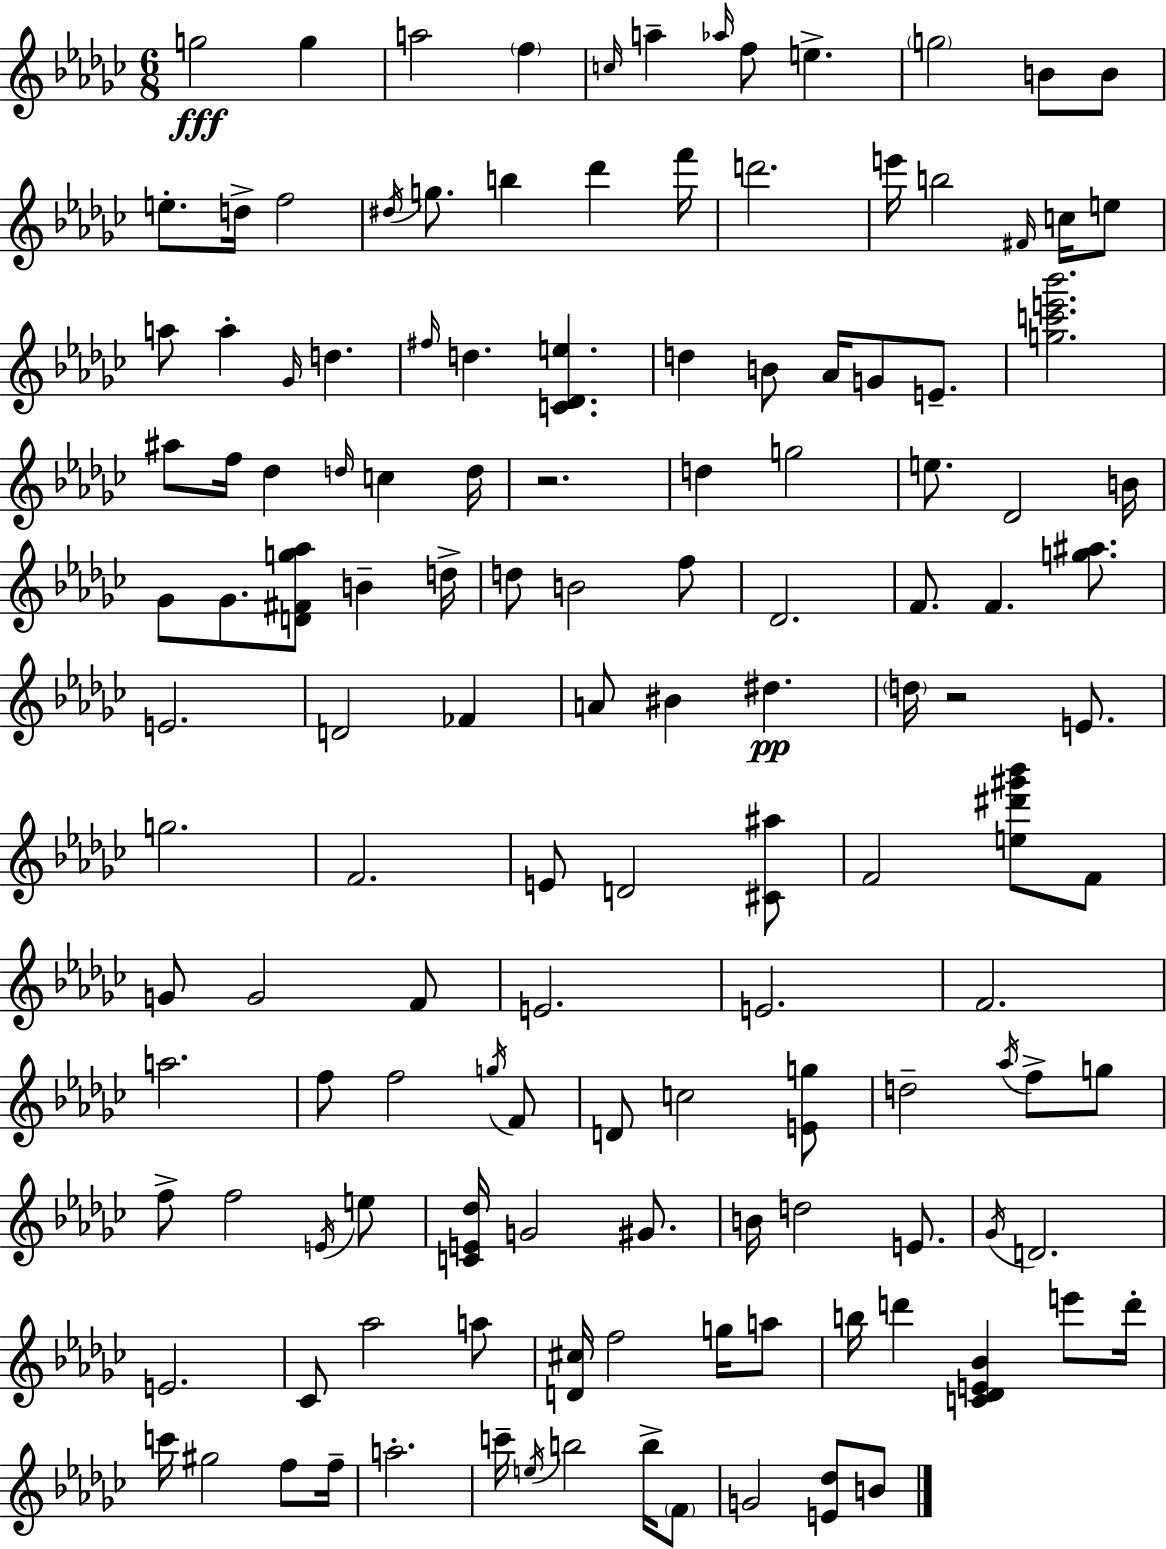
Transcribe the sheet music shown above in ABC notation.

X:1
T:
M:6/8
L:1/8
K:Ebm
!fff!=g4 =g2 | =a4 f2 | {=c/2} !tenuto!=a2 {_a/2} f !accent!=e3 | =g4 =B =B |
.=e3/2 !accent!=d/2 f4 | {/^d/2} =g3/2 =b2 _d'2 f'/2 | =d'6 | =e'/2 =b4 {^F/2} =c/2 =e |
=a .=a2 {G/2} =d3 | {^f/2} =d3 [=C_D=e]3 | =d2 =B A/2 =G !tenuto!=E3/2 | [=g=c'=e'b']6 |
^a f/2 d2 {=d/2} =c2 =d/2 | z6 | =d2 =g4 | =e3/2 D4 =B/2 |
G G3/2 [=D^F=ga] !tenuto!=B2 !accent!=d/2 | =d =B4 f | D6 | F3/2 F3 [=g^a]3/2 |
=E6 | =D4 _F2 | =A ^B2 !pp!^d3 | =d/2 z4 =E3/2 |
=g6 | F6 | =E =D4 [^C^a] | F4 [=e^d'^g'b'] F |
=G =G4 F | =E6 | =E6 | F6 |
=a6 | f f4 {/=g/2} F | =D =c4 [=E=g] | !tenuto!=d4 {/a/2} !accent!f =g |
!accent!f f4 {/=E/2} =e | [=C=Ed]/2 =G4 ^G3/2 | =B/2 =d4 =E3/2 | {/G/2} =D6 |
=E6 | C a4 =a | [=D^c]/2 f4 =g/2 =a | =b/2 =d'2 [=C_D=E_B]2 =e' .=d'/2 |
=c'/2 ^g4 f !tenuto!f/2 | .=a6 | !tenuto!=c'/2 {/=e/2} =b4 !accent!=b/2 F | =G4 [=Ed] =B |]